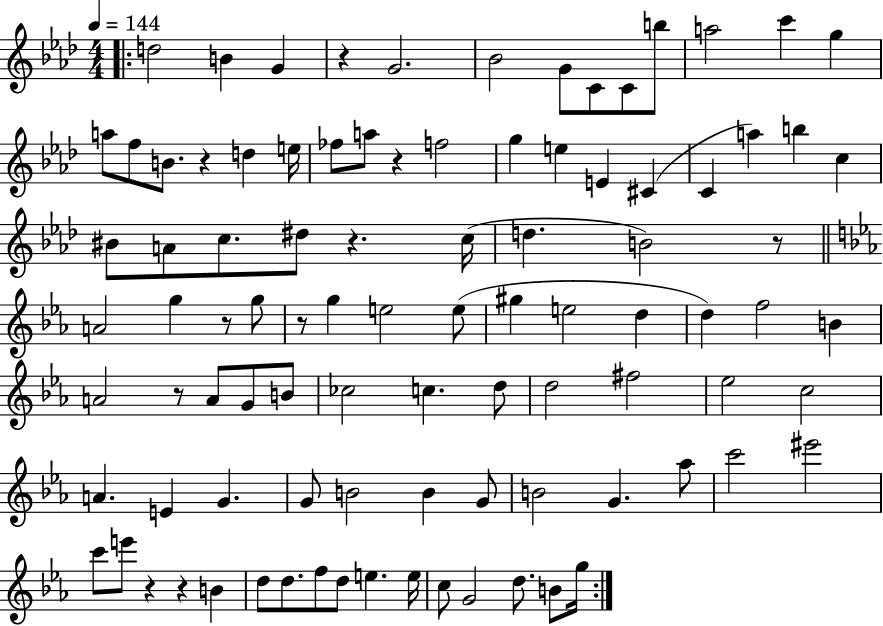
D5/h B4/q G4/q R/q G4/h. Bb4/h G4/e C4/e C4/e B5/e A5/h C6/q G5/q A5/e F5/e B4/e. R/q D5/q E5/s Fb5/e A5/e R/q F5/h G5/q E5/q E4/q C#4/q C4/q A5/q B5/q C5/q B#4/e A4/e C5/e. D#5/e R/q. C5/s D5/q. B4/h R/e A4/h G5/q R/e G5/e R/e G5/q E5/h E5/e G#5/q E5/h D5/q D5/q F5/h B4/q A4/h R/e A4/e G4/e B4/e Cb5/h C5/q. D5/e D5/h F#5/h Eb5/h C5/h A4/q. E4/q G4/q. G4/e B4/h B4/q G4/e B4/h G4/q. Ab5/e C6/h E#6/h C6/e E6/e R/q R/q B4/q D5/e D5/e. F5/e D5/e E5/q. E5/s C5/e G4/h D5/e. B4/e G5/s